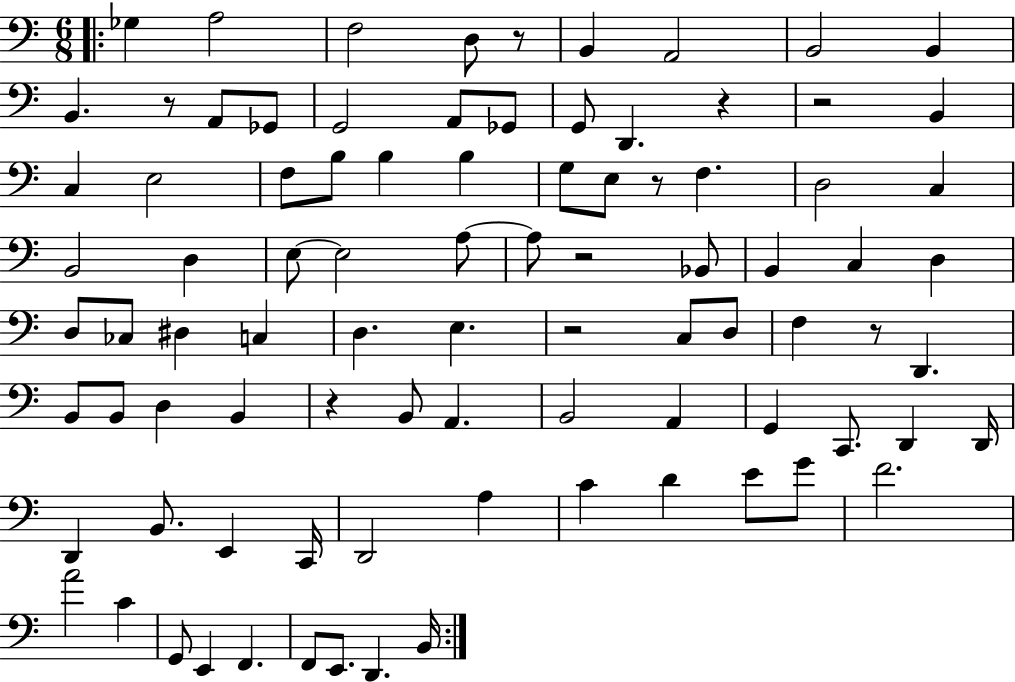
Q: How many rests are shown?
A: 9